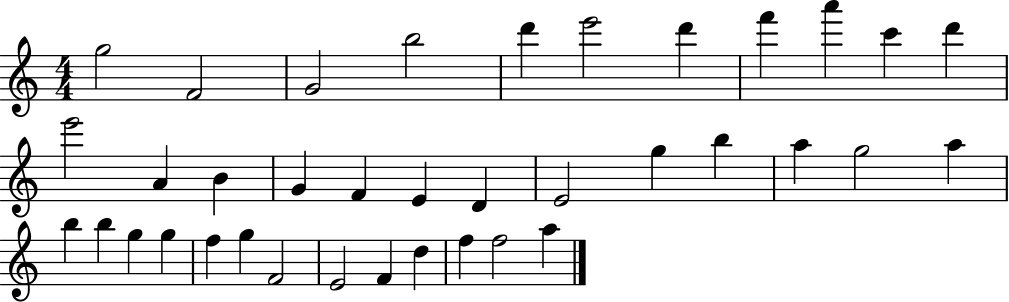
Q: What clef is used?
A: treble